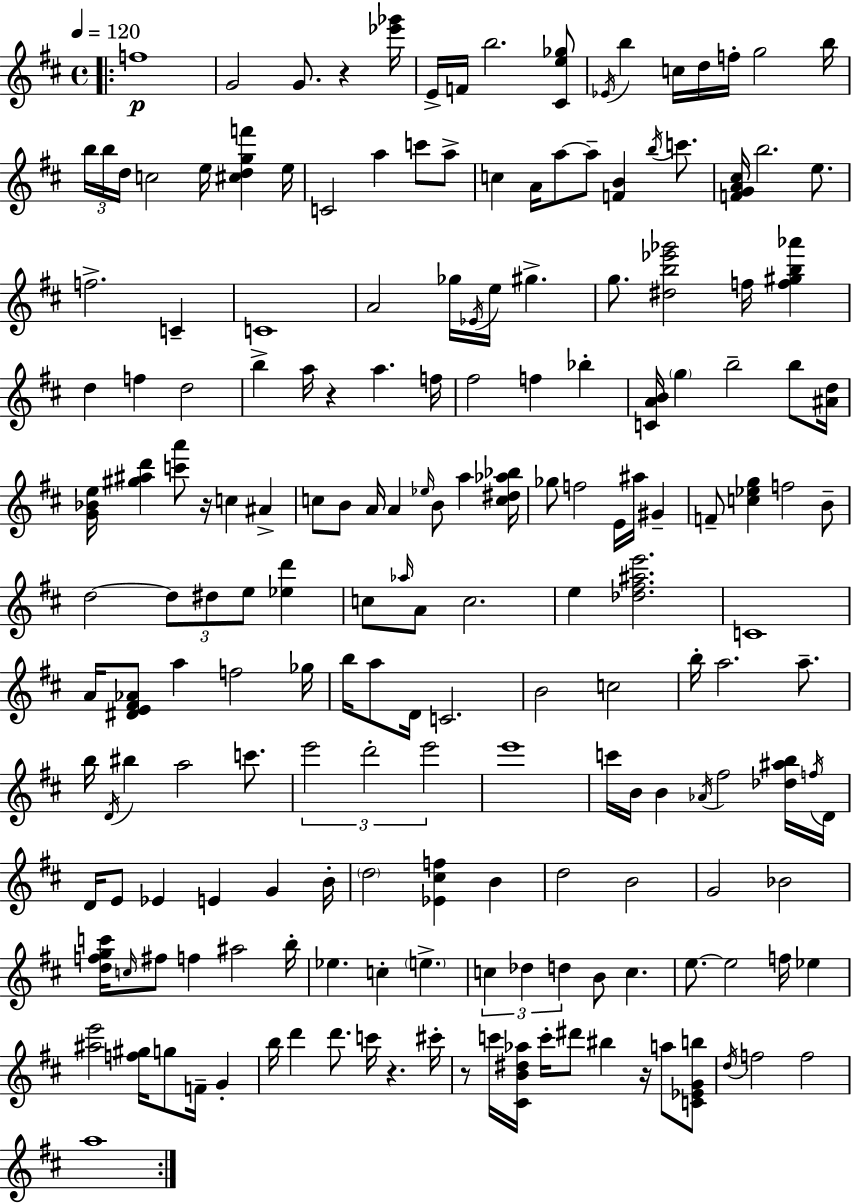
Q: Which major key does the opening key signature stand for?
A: D major